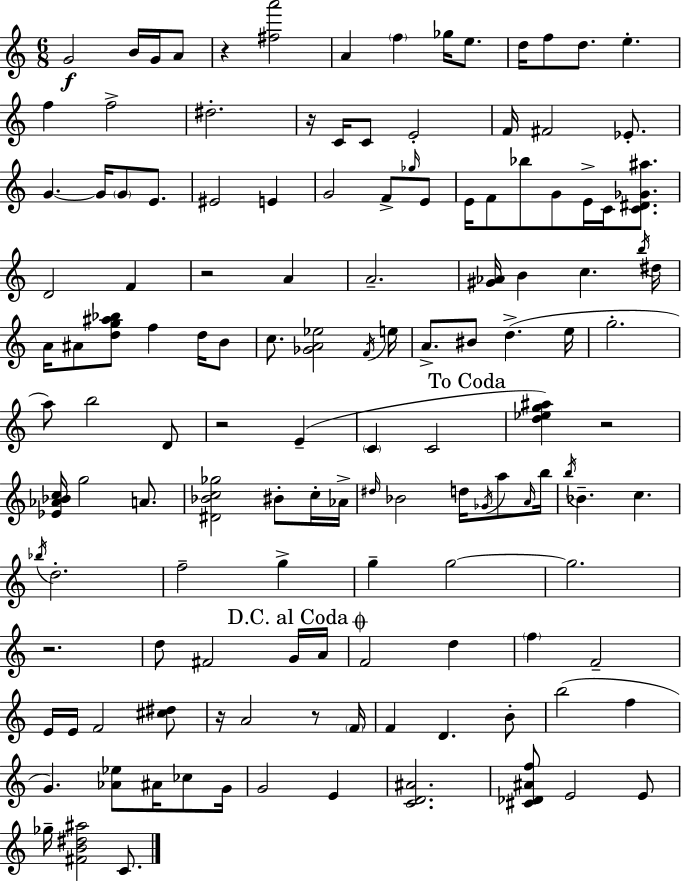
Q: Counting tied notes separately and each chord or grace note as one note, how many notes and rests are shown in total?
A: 135